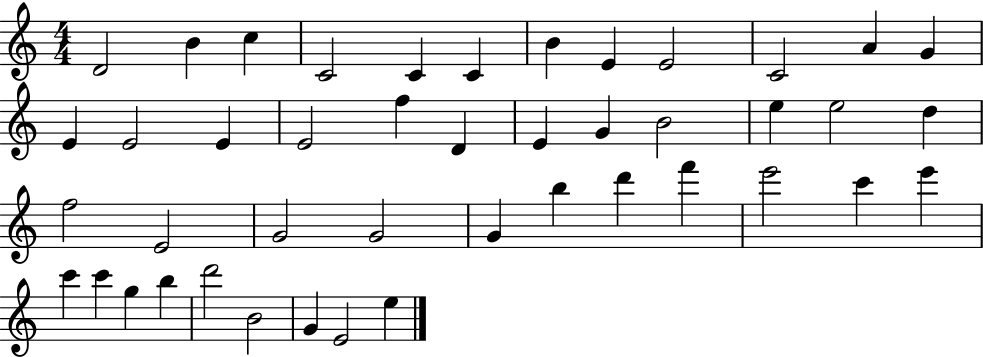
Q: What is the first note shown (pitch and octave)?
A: D4